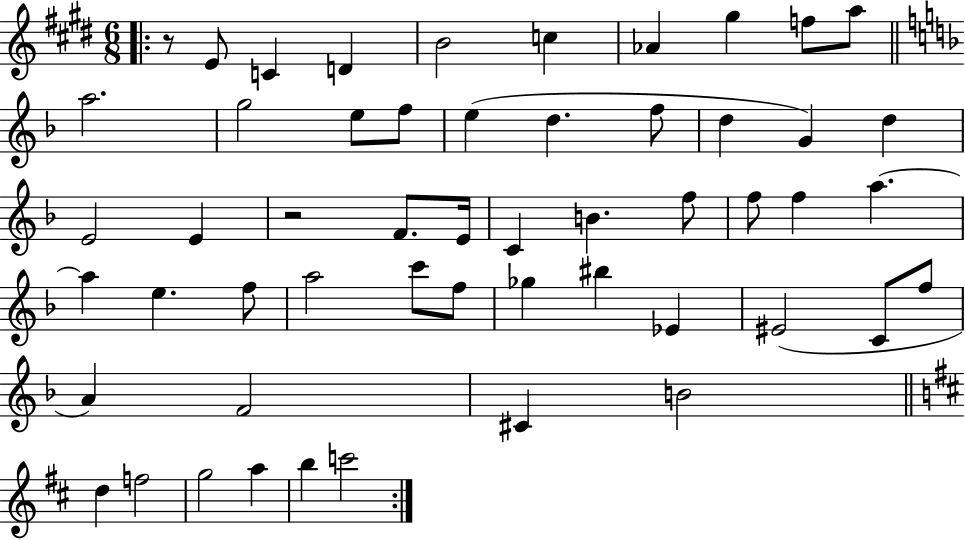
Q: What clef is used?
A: treble